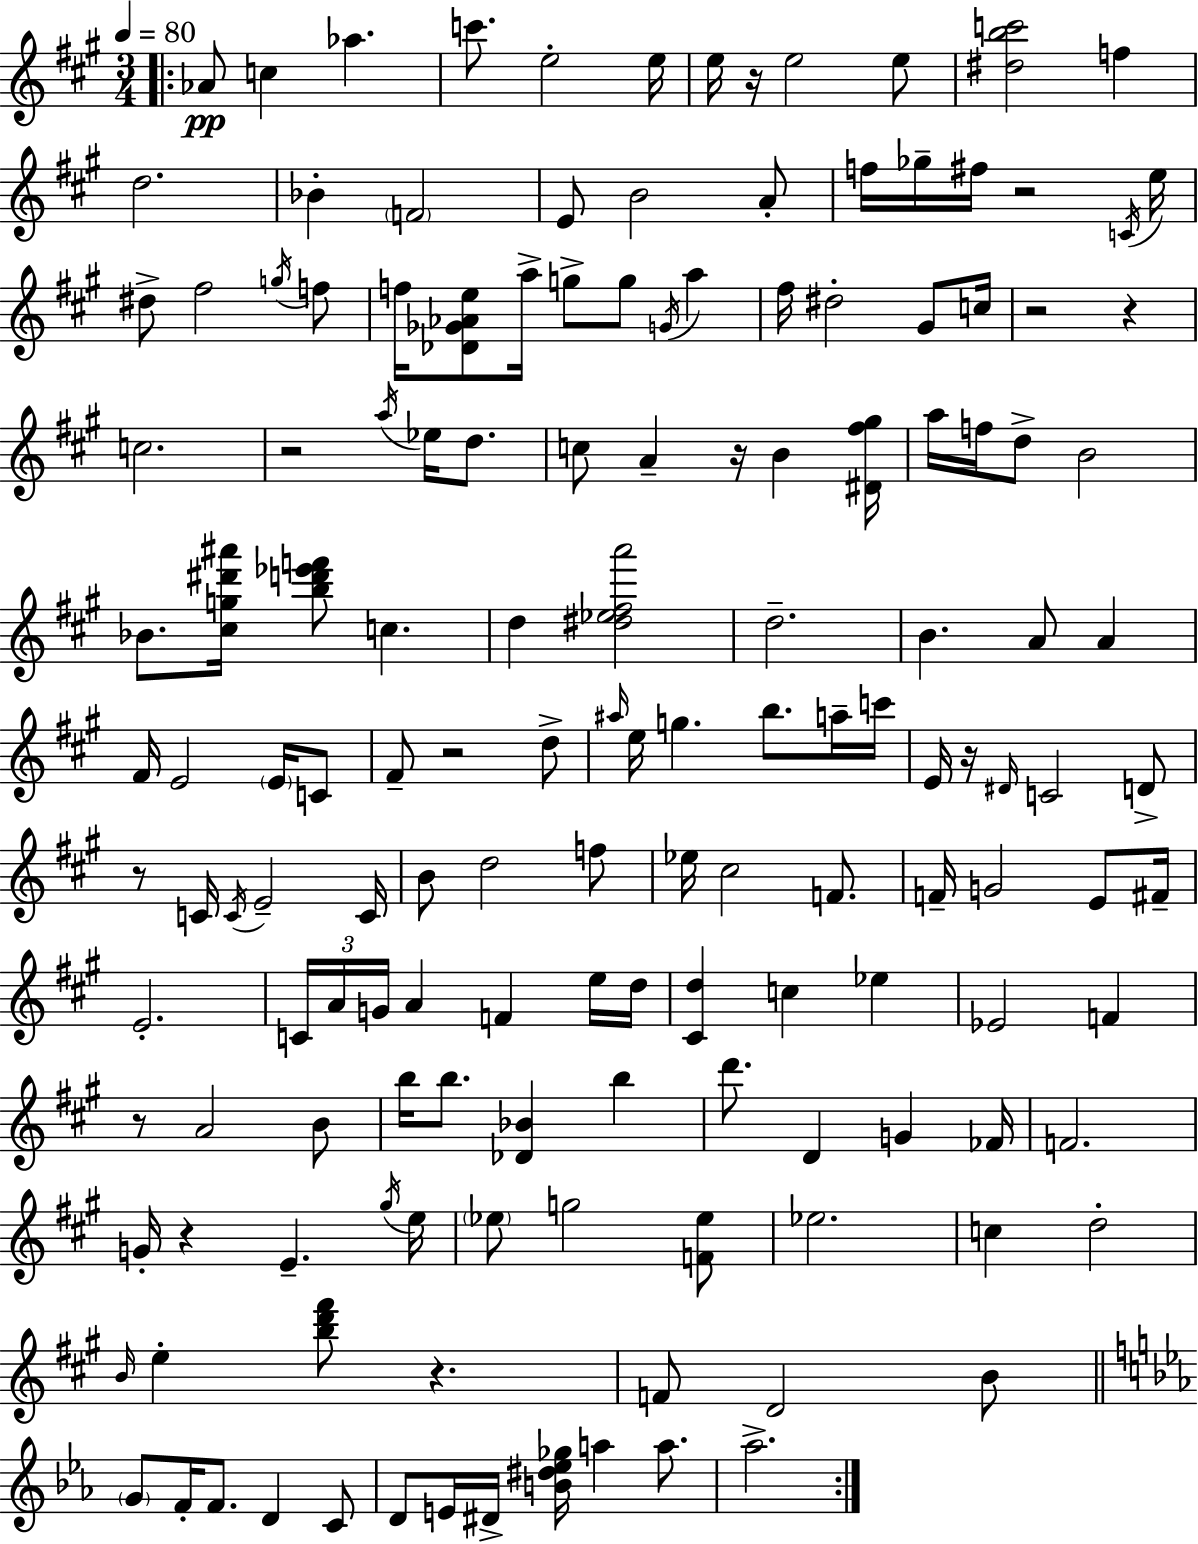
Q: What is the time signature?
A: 3/4